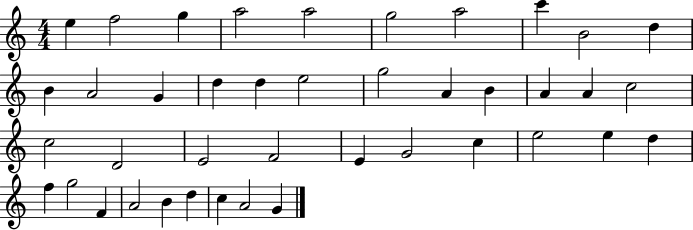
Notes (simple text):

E5/q F5/h G5/q A5/h A5/h G5/h A5/h C6/q B4/h D5/q B4/q A4/h G4/q D5/q D5/q E5/h G5/h A4/q B4/q A4/q A4/q C5/h C5/h D4/h E4/h F4/h E4/q G4/h C5/q E5/h E5/q D5/q F5/q G5/h F4/q A4/h B4/q D5/q C5/q A4/h G4/q